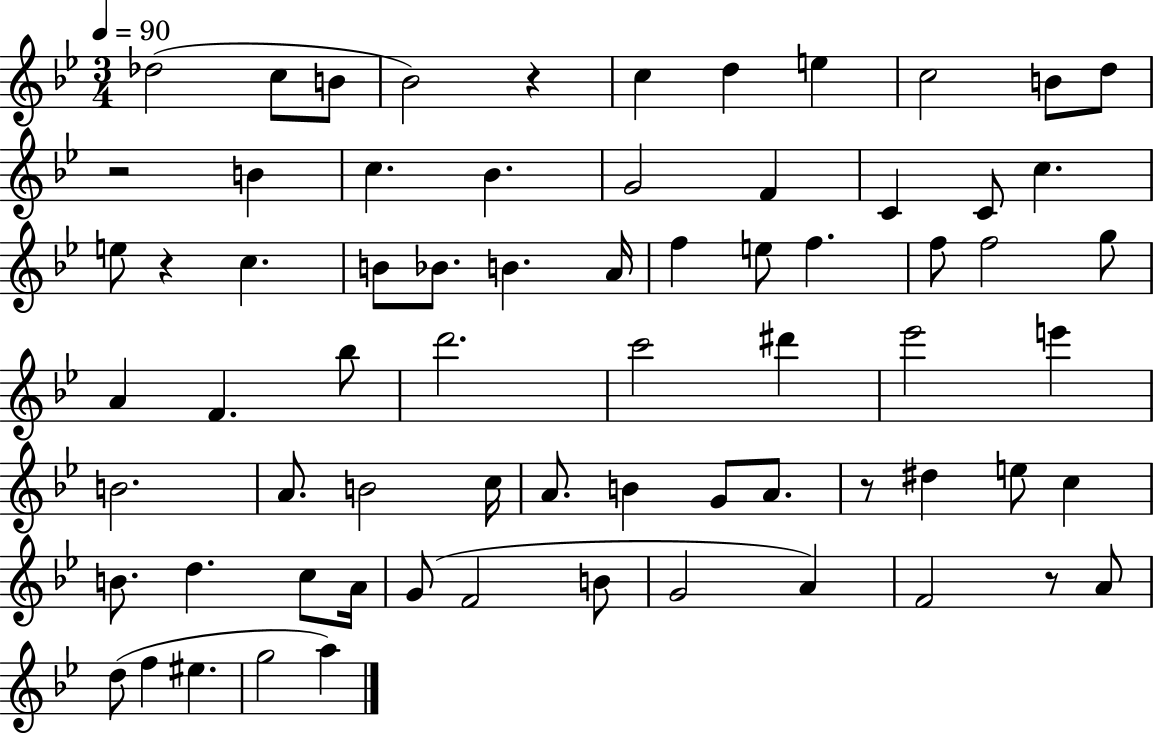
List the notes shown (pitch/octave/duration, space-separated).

Db5/h C5/e B4/e Bb4/h R/q C5/q D5/q E5/q C5/h B4/e D5/e R/h B4/q C5/q. Bb4/q. G4/h F4/q C4/q C4/e C5/q. E5/e R/q C5/q. B4/e Bb4/e. B4/q. A4/s F5/q E5/e F5/q. F5/e F5/h G5/e A4/q F4/q. Bb5/e D6/h. C6/h D#6/q Eb6/h E6/q B4/h. A4/e. B4/h C5/s A4/e. B4/q G4/e A4/e. R/e D#5/q E5/e C5/q B4/e. D5/q. C5/e A4/s G4/e F4/h B4/e G4/h A4/q F4/h R/e A4/e D5/e F5/q E#5/q. G5/h A5/q